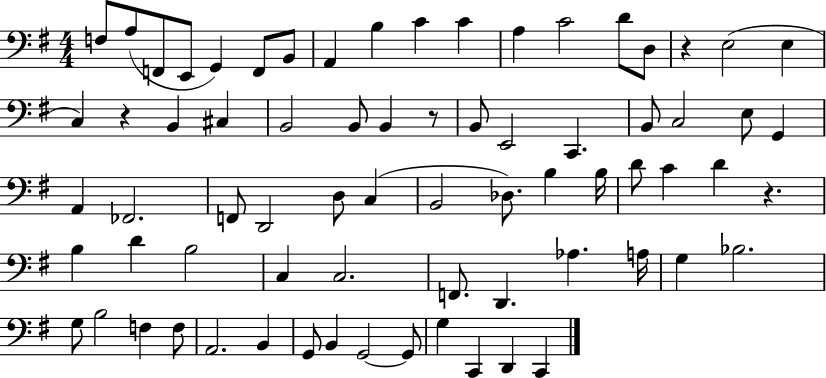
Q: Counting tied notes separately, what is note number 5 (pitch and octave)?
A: G2